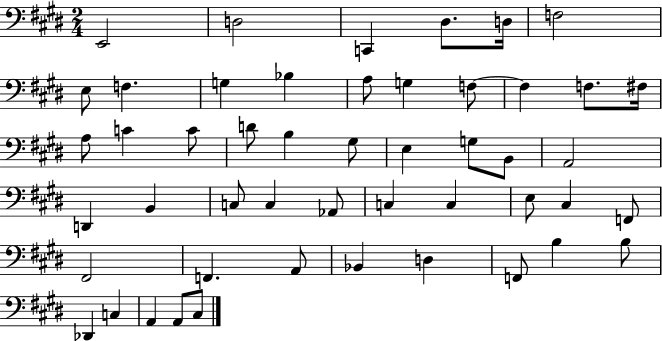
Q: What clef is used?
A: bass